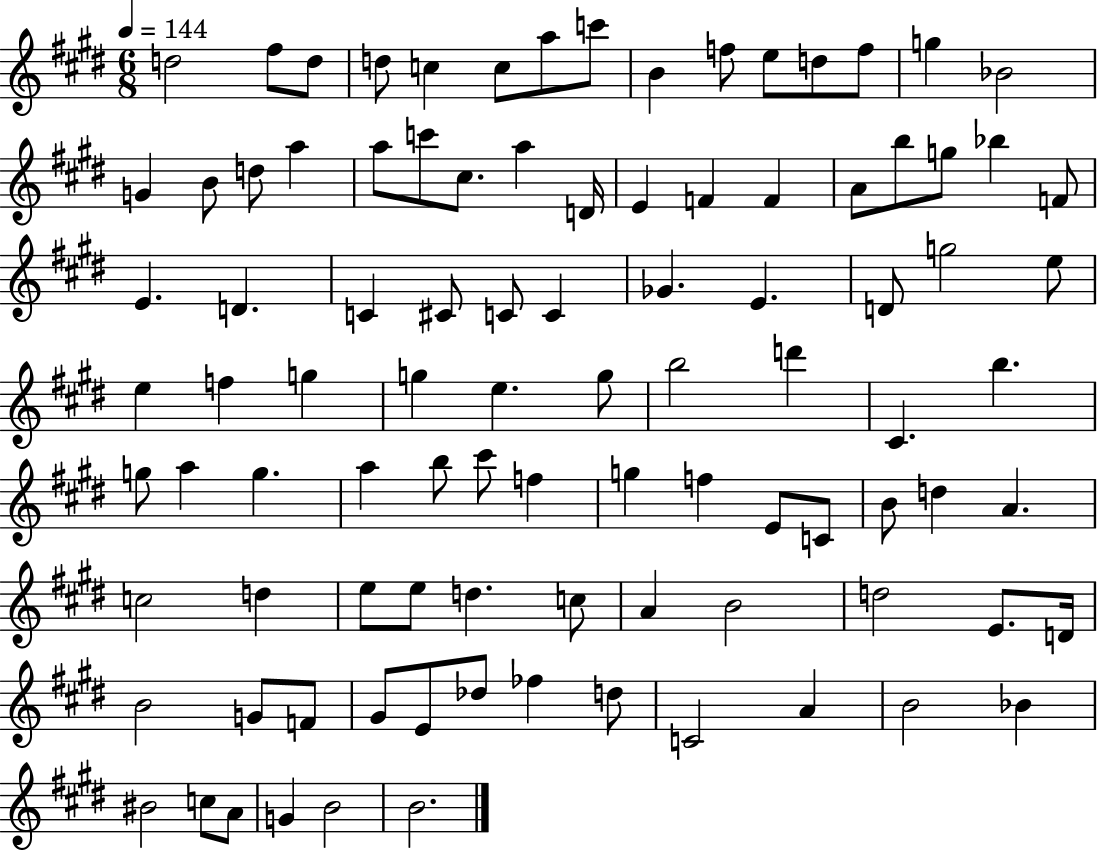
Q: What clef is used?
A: treble